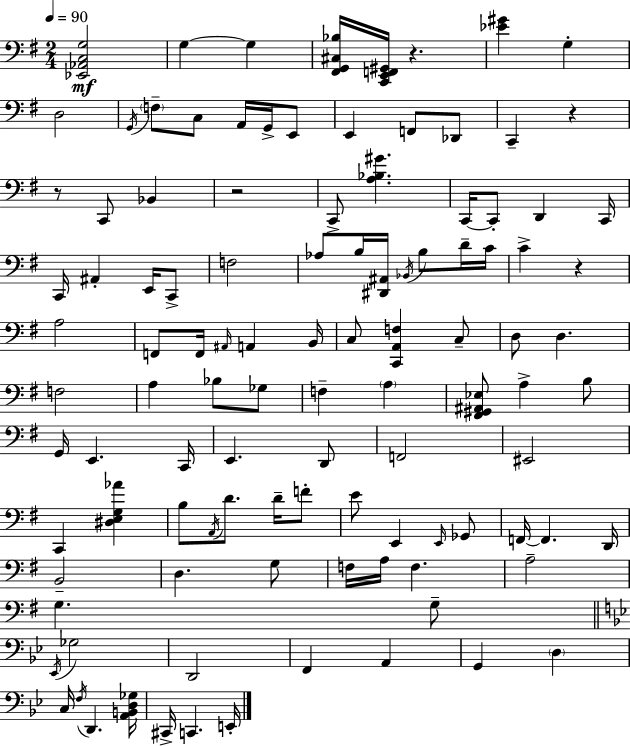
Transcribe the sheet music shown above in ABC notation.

X:1
T:
M:2/4
L:1/8
Q:1/4=90
K:G clef=bass
!mf![_E,,_A,,C,G,]4 | G,2- G,2 | [F,,G,,^C,_B,]/2 [=C,,E,,=F,,^G,,]/2 z3 | [_E^G]2 .=G,2 |
D,4 | {/G,,/2} !tenuto!=F, C, A,,/2 !accent!G,,/2 E,, | E,,2 =F,, _D,, | !tenuto!C,,2 z2 |
z C,, _B,,2 | z4 | !accent!C,, [A,_B,^G]3 | C,,/2- .C,, D,,2 C,,/2 |
C,,/2 .^A,,2 E,,/2 !accent!C,, | =F,4 | _A, B,/2 [^D,,^A,,]/2 {/_B,,/2} =B, !tenuto!=D/2 C/2 | !accent!C2 z2 |
A,4 | =F,, =F,,/2 {^A,,/2} =A,,2 B,,/2 | C, [C,,A,,=F,]2 !tenuto!C, | D, D,3 |
=F,4 | A,2 _B, _G, | !tenuto!=F,2 A,2 | [F,,^G,,^A,,_E,] !accent!=A,2 B, |
G,,/2 E,,3 C,,/2 | E,,3 D,, | =F,,4 | ^E,,4 |
C,,2 [^D,E,G,_A]2 | B, {/A,,/2} D3/2 !tenuto!D/2 .=F | E E,,2 {E,,/2} _G,, | =F,,/2- =F,,3 D,,/2 |
!tenuto!B,,4 | D,3 G, | =F,/2 A,/2 =F,3 | !tenuto!A,4 |
G,3 !tenuto!G, ||
K:Bb clef=bass
{/E,,/2} _G,4 | D,,4 | F,,2 A,,2 | G,,2 D,2 |
C,/2 {/F,/2} D,,3 [A,,=B,,D,_G,]/2 | !accent!^C,,/2 =C,,3 .=E,,/2 |]